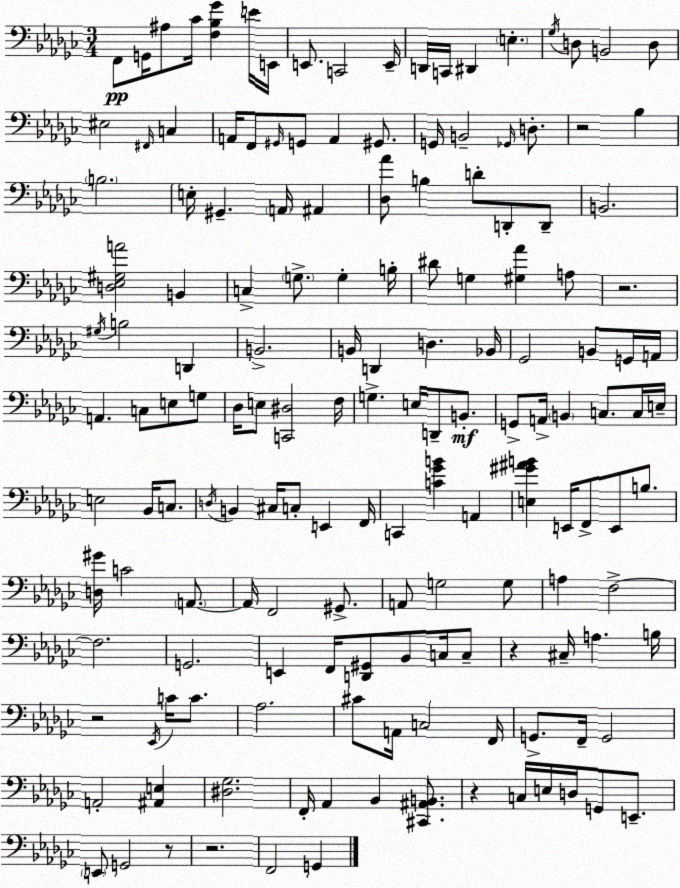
X:1
T:
M:3/4
L:1/8
K:Ebm clef=bass
!pp!F,, =G,,/2 ^A, C/2 [F,B,_G]2 =E/2 =E,,/2 | =E,,3/2 =C,,4 !tenuto!=E,,/2 | =D,,/2 =C,,/2 ^D,,2 .=E,3 | {/G,/2} =D, =B,,4 =D, |
^E,4 {^F,,/2} =C,2 | =A,,/2 F,, {^G,,/2} =G,, =A,,2 ^G,,3/2 | =G,,/2 !tenuto!=B,,4 {_G,,/2} .=D,3/2 | z4 B,2 |
=B,6 | .=E,/2 !tenuto!^G,,3 =A,,/2 ^A,,2 | [D,A] =B,2 .=D .=D,, !tenuto!=D,, | =B,,6 |
[=D,E,^G,=A]4 =B,,2 | !accent!=C,2 !accent!=G,3/2 .=G,2 .=B,/2 | ^D =G,2 [^G,A]2 =A, | z6 |
{/^G,/2} =B,4 =D,,2 | !accent!=B,,6 | =B,,/2 =D,,2 =D,3 _B,,/2 | G,,4 =B,, =G,,/2 =A,,/2 |
=A,,3 =C, =E, =G, | D,/2 =E, [=C,,^D,]4 F,/2 | !accent!=G,3 =E,/2 !tenuto!=D,, !mf!.=B,,3/2 | !accent!=G,, !accent!=A,,/2 =B,,2 =C,3/2 =C,/2 !tenuto!=E,/2 |
=E,4 B,,/2 =C,3/2 | {/=D,/2} =B,,2 ^C,/2 .=C, =E,,2 F,,/2 | =C,,2 [=CG=B]2 =A,,2 | [=E,^G^A=B]2 =E,,/2 !accent!F,, =E,, =B,3/2 |
[=D,^G]/2 =C4 =A,,3/2- | =A,,/2 F,,4 !accent!^G,,3/2 | =A,, =G,4 =G, | =A,2 !accent!F,4- |
F,6 | =G,,6 | =E,,2 F,,/2 [=D,,^G,,] B,, =C,/2 !tenuto!=C, | z2 !tenuto!^C,/2 =A,3 =B,/2 |
z4 {/E,,/2} =C/2 =C3/2 | A,6 | ^C =A,,/2 =C,4 F,,/2 | !accent!=G,,3/2 !tenuto!F,,/2 =G,,4 |
.=A,,4 [^A,,=E,]2 | [^D,G,]6 | .F,,/2 A,,2 B,,2 [^C,,^A,,=B,,]3/2 | z2 =C,/2 =E,/2 =D,/2 =G,, !tenuto!=E,,3/2 |
=E,, =G,,4 z | z6 | F,,4 =G,,2 |]